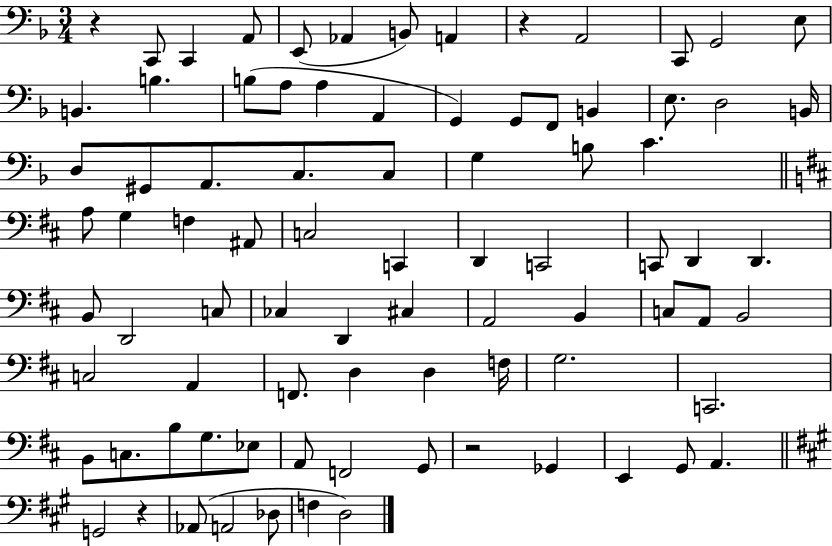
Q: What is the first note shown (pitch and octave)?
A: C2